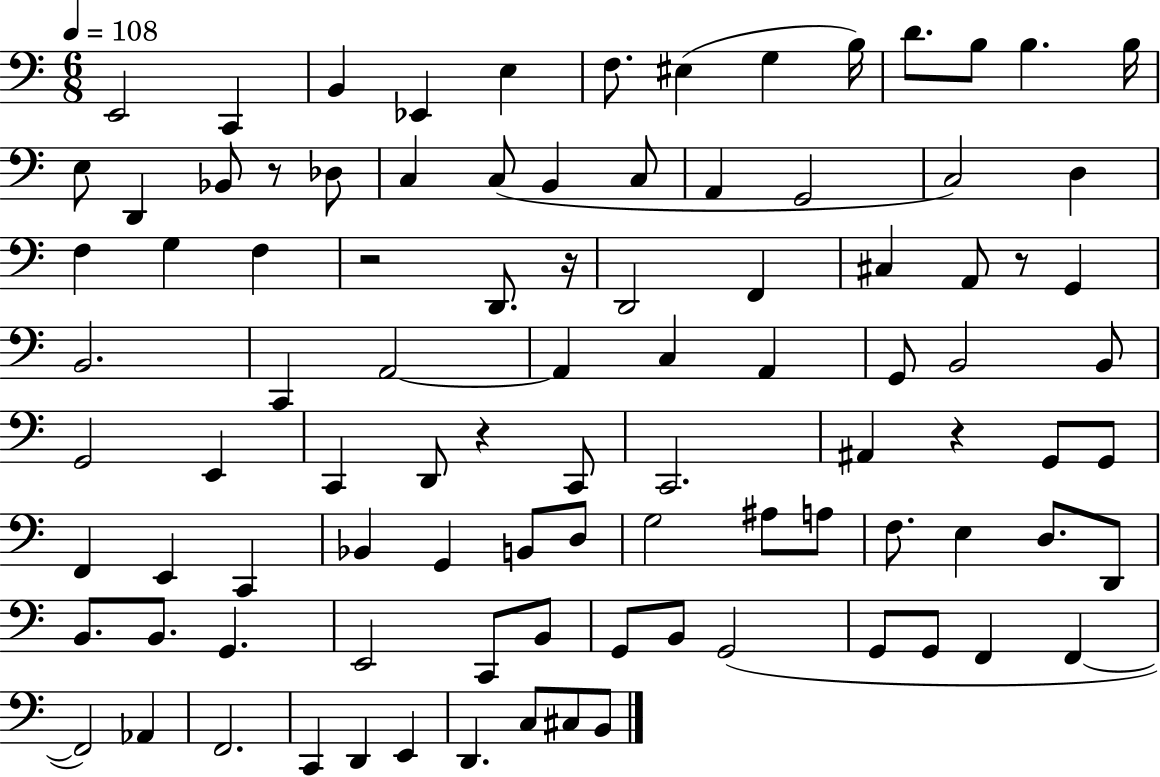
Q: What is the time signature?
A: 6/8